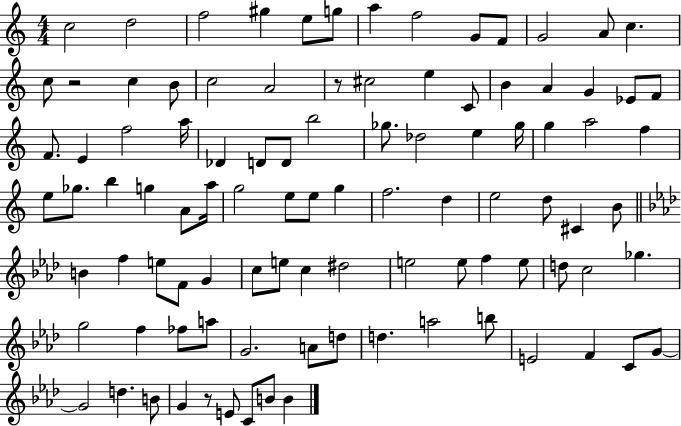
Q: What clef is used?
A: treble